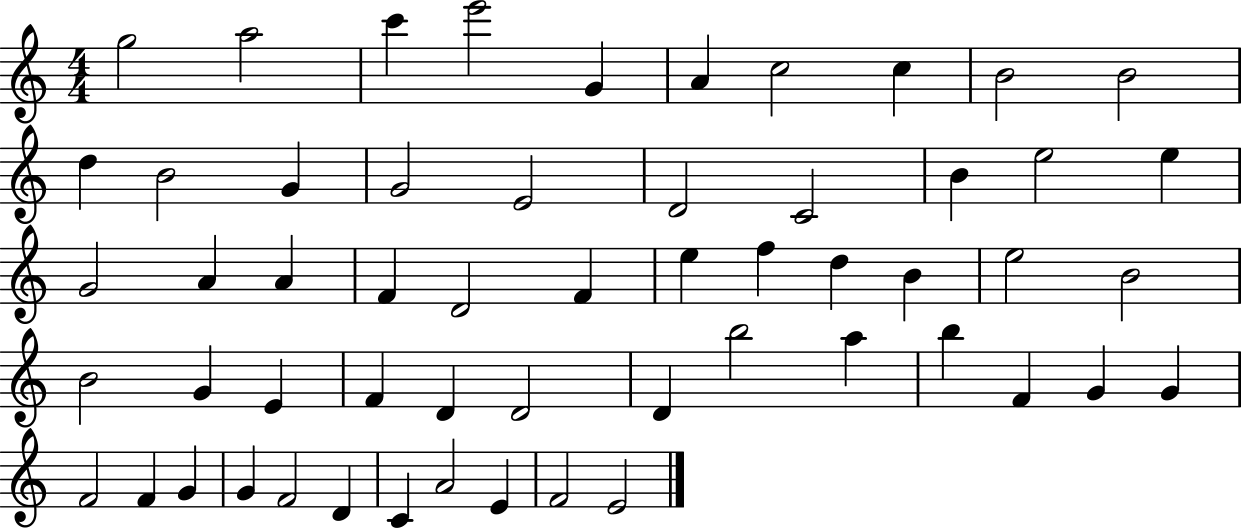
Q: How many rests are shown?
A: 0